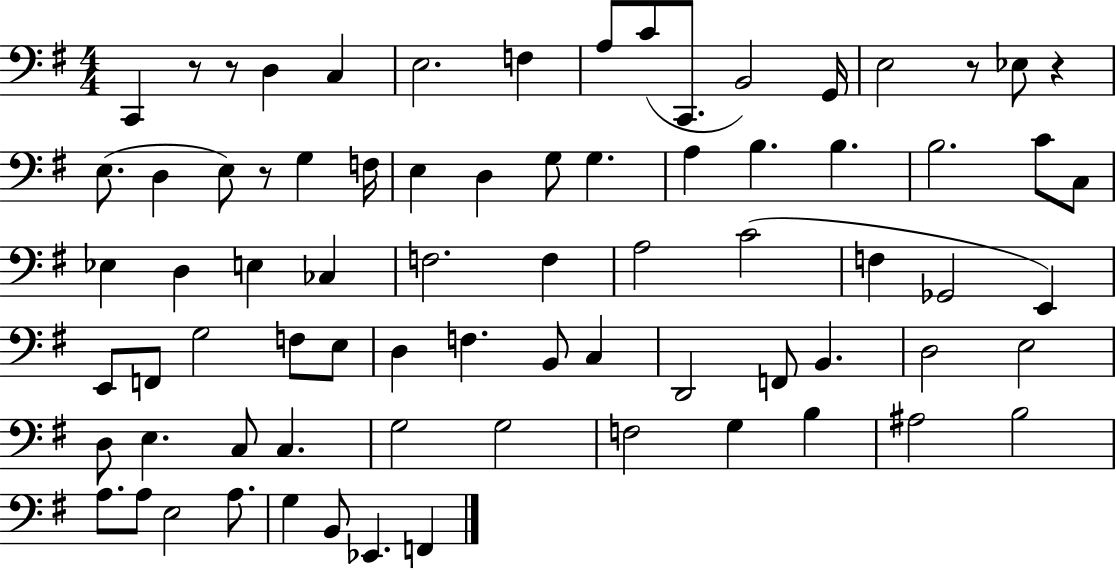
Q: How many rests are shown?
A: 5